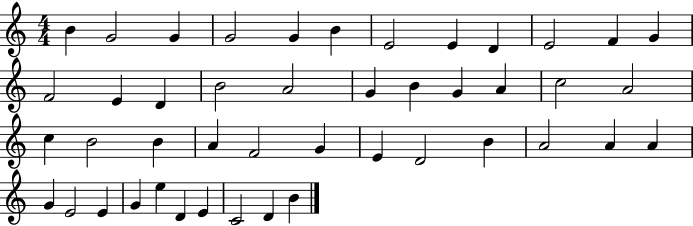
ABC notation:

X:1
T:
M:4/4
L:1/8
K:C
B2 G4 G2 | G4 G2 B2 | E4 E2 D2 | E4 F2 G2 |
F4 E2 D2 | B4 A4 | G2 B2 G2 A2 | c4 A4 |
c2 B4 B2 | A2 F4 G2 | E2 D4 B2 | A4 A2 A2 |
G2 E4 E2 | G2 e2 D2 E2 | C4 D2 B2 |]